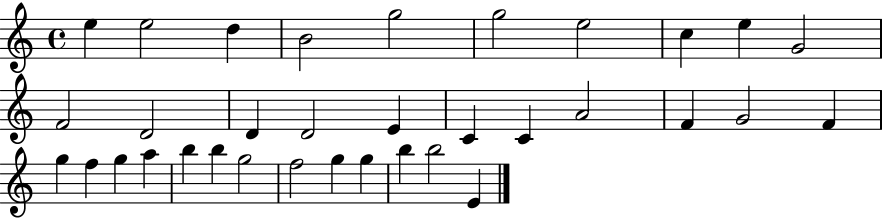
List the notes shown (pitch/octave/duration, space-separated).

E5/q E5/h D5/q B4/h G5/h G5/h E5/h C5/q E5/q G4/h F4/h D4/h D4/q D4/h E4/q C4/q C4/q A4/h F4/q G4/h F4/q G5/q F5/q G5/q A5/q B5/q B5/q G5/h F5/h G5/q G5/q B5/q B5/h E4/q